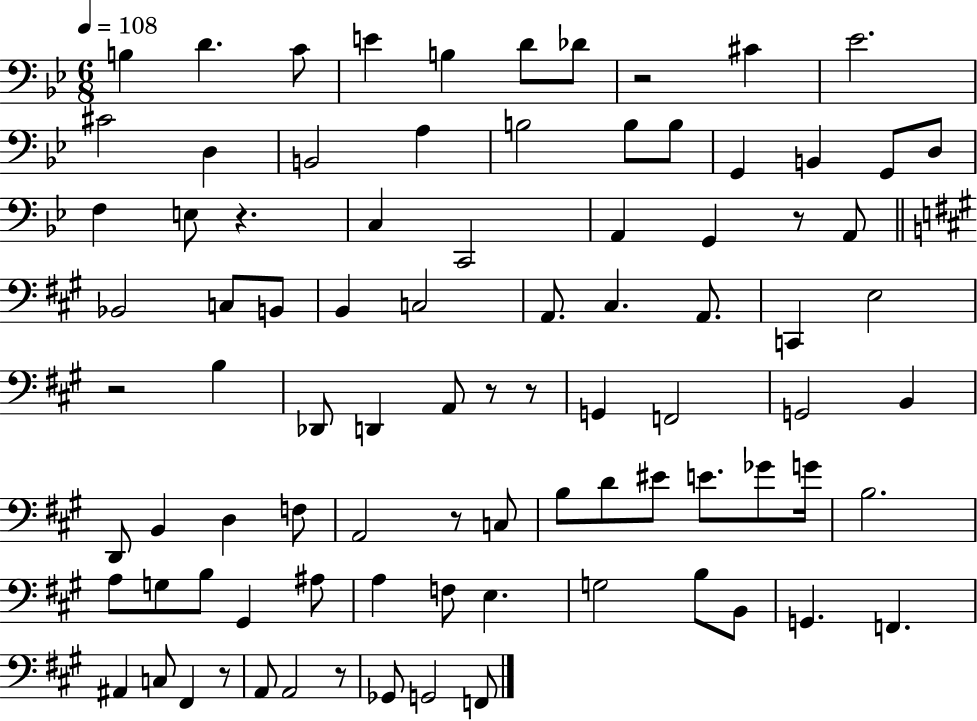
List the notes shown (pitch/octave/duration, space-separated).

B3/q D4/q. C4/e E4/q B3/q D4/e Db4/e R/h C#4/q Eb4/h. C#4/h D3/q B2/h A3/q B3/h B3/e B3/e G2/q B2/q G2/e D3/e F3/q E3/e R/q. C3/q C2/h A2/q G2/q R/e A2/e Bb2/h C3/e B2/e B2/q C3/h A2/e. C#3/q. A2/e. C2/q E3/h R/h B3/q Db2/e D2/q A2/e R/e R/e G2/q F2/h G2/h B2/q D2/e B2/q D3/q F3/e A2/h R/e C3/e B3/e D4/e E#4/e E4/e. Gb4/e G4/s B3/h. A3/e G3/e B3/e G#2/q A#3/e A3/q F3/e E3/q. G3/h B3/e B2/e G2/q. F2/q. A#2/q C3/e F#2/q R/e A2/e A2/h R/e Gb2/e G2/h F2/e